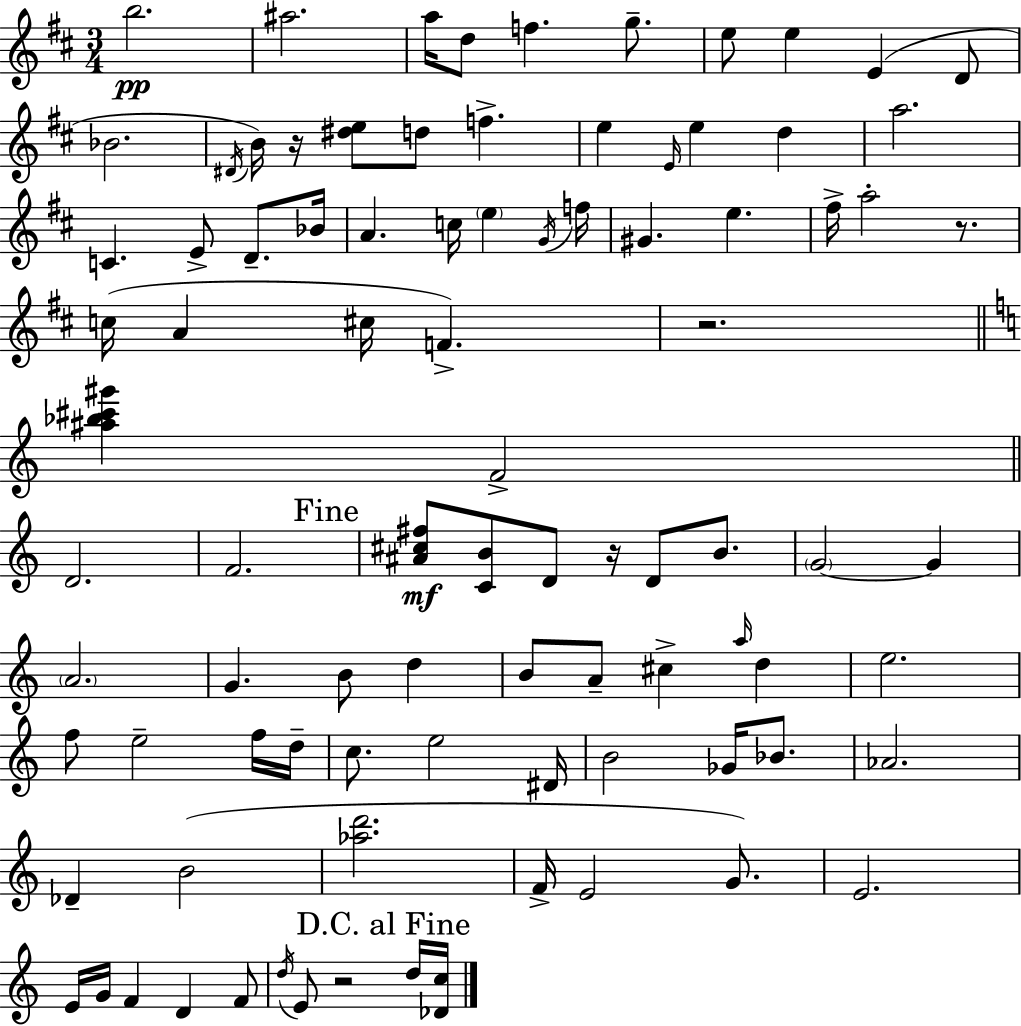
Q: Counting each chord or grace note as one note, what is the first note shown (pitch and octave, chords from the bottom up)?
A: B5